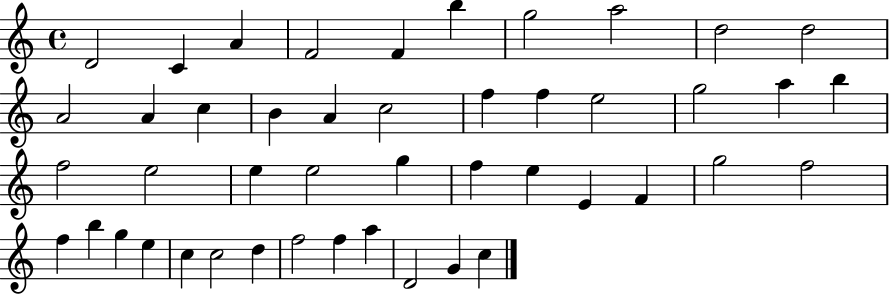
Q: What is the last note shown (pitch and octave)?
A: C5